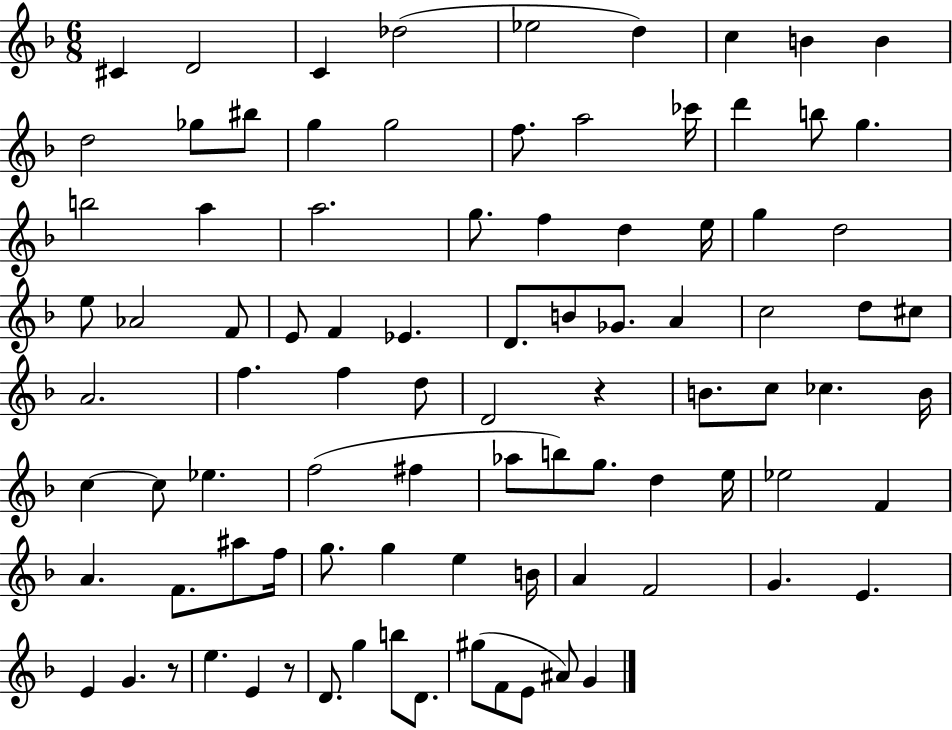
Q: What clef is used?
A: treble